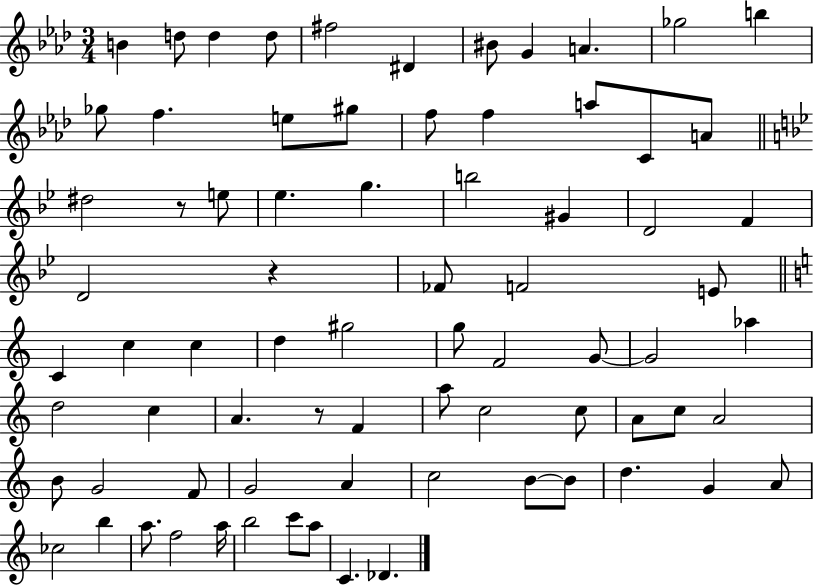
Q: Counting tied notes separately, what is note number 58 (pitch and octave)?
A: C5